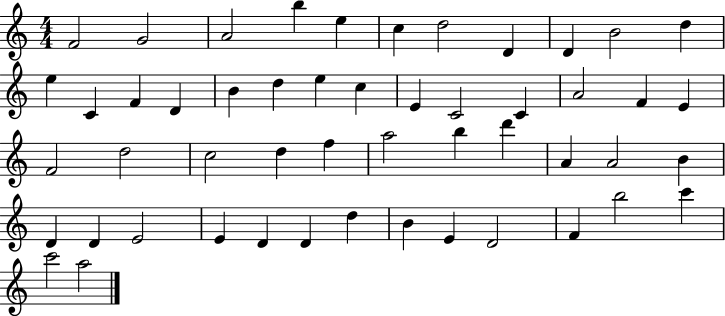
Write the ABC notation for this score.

X:1
T:
M:4/4
L:1/8
K:C
F4 G4 | A4 b2 e2 | c2 d4 D2 | D2 B4 d2 |
e2 C2 F2 D2 | B2 d2 e2 c2 | E2 C4 C2 | A4 F2 E2 |
F4 d4 | c4 d2 f2 | a4 b2 d'2 | A2 A4 B2 |
D2 D2 E4 | E2 D2 D2 d2 | B2 E2 D4 | F2 b4 c'2 |
c'4 a4 |]